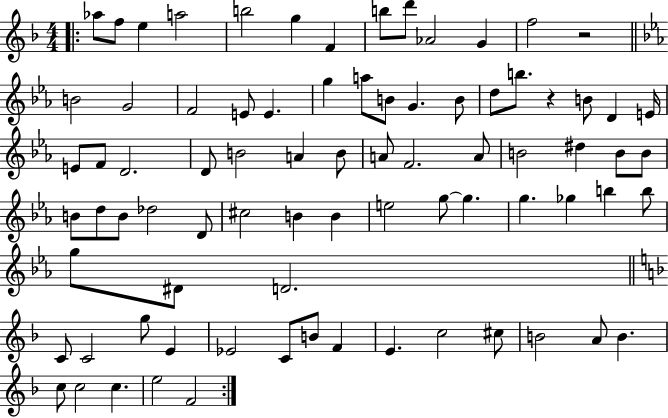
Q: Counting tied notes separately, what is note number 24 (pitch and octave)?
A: B5